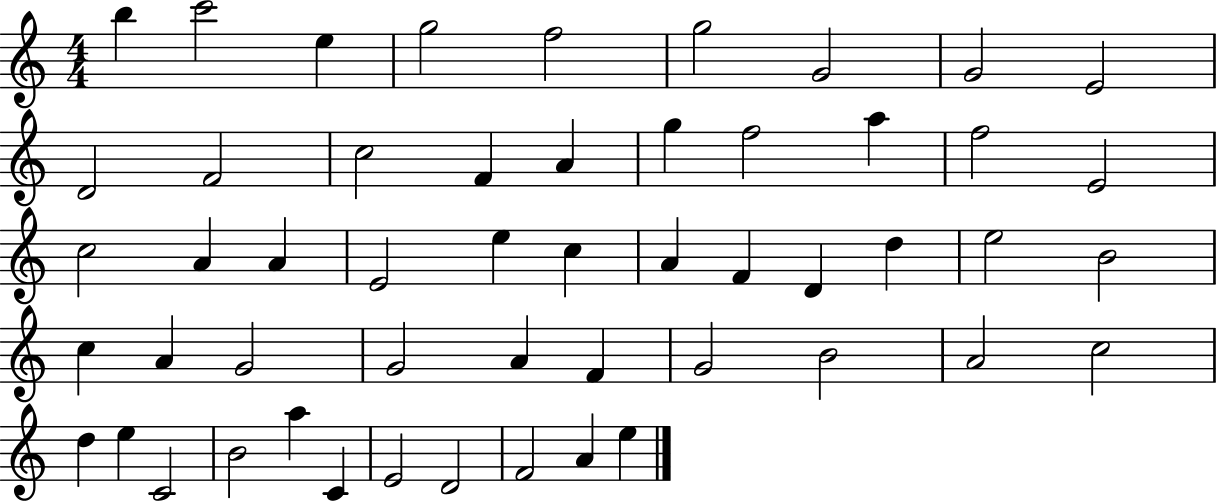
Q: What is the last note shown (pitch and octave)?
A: E5